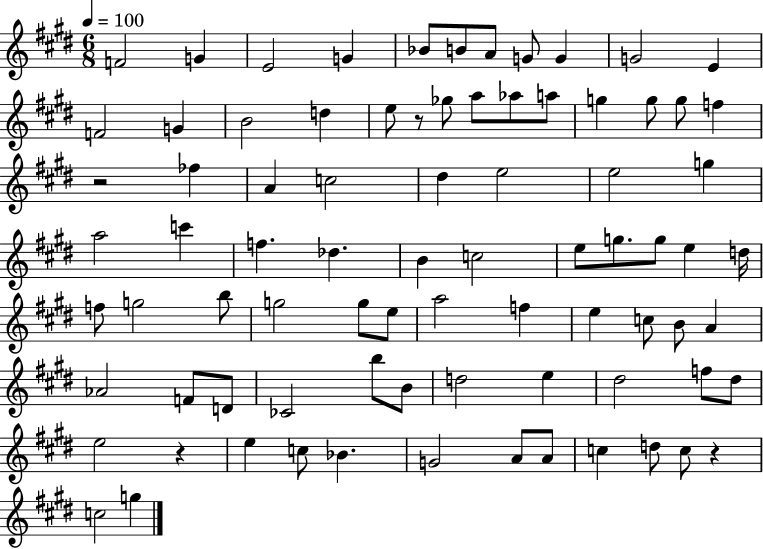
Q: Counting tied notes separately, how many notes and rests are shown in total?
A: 81